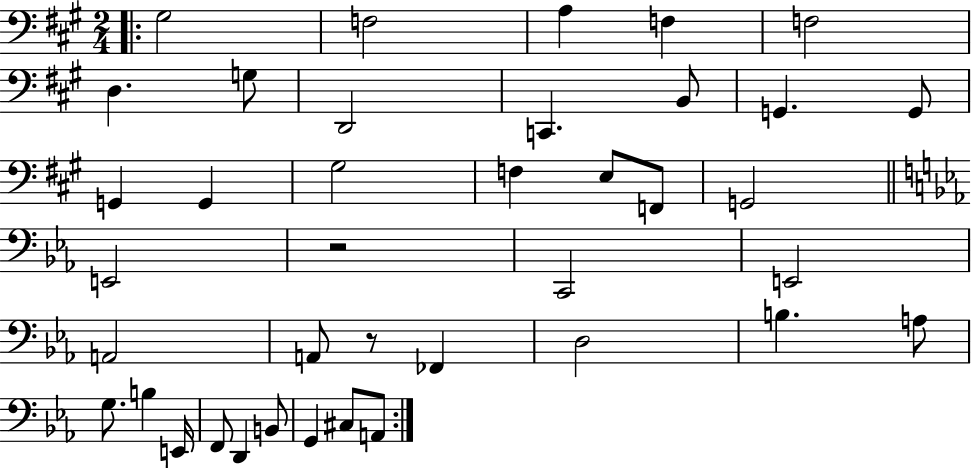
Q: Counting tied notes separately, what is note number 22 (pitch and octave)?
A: E2